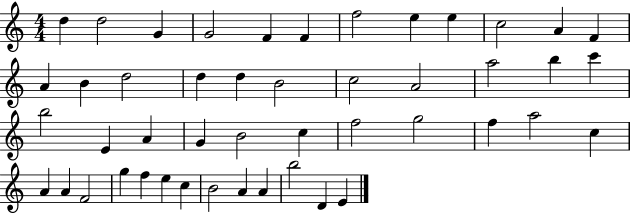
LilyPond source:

{
  \clef treble
  \numericTimeSignature
  \time 4/4
  \key c \major
  d''4 d''2 g'4 | g'2 f'4 f'4 | f''2 e''4 e''4 | c''2 a'4 f'4 | \break a'4 b'4 d''2 | d''4 d''4 b'2 | c''2 a'2 | a''2 b''4 c'''4 | \break b''2 e'4 a'4 | g'4 b'2 c''4 | f''2 g''2 | f''4 a''2 c''4 | \break a'4 a'4 f'2 | g''4 f''4 e''4 c''4 | b'2 a'4 a'4 | b''2 d'4 e'4 | \break \bar "|."
}